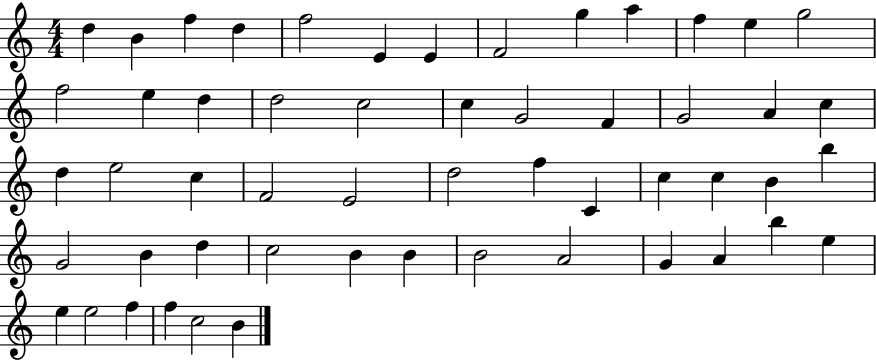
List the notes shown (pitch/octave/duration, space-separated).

D5/q B4/q F5/q D5/q F5/h E4/q E4/q F4/h G5/q A5/q F5/q E5/q G5/h F5/h E5/q D5/q D5/h C5/h C5/q G4/h F4/q G4/h A4/q C5/q D5/q E5/h C5/q F4/h E4/h D5/h F5/q C4/q C5/q C5/q B4/q B5/q G4/h B4/q D5/q C5/h B4/q B4/q B4/h A4/h G4/q A4/q B5/q E5/q E5/q E5/h F5/q F5/q C5/h B4/q